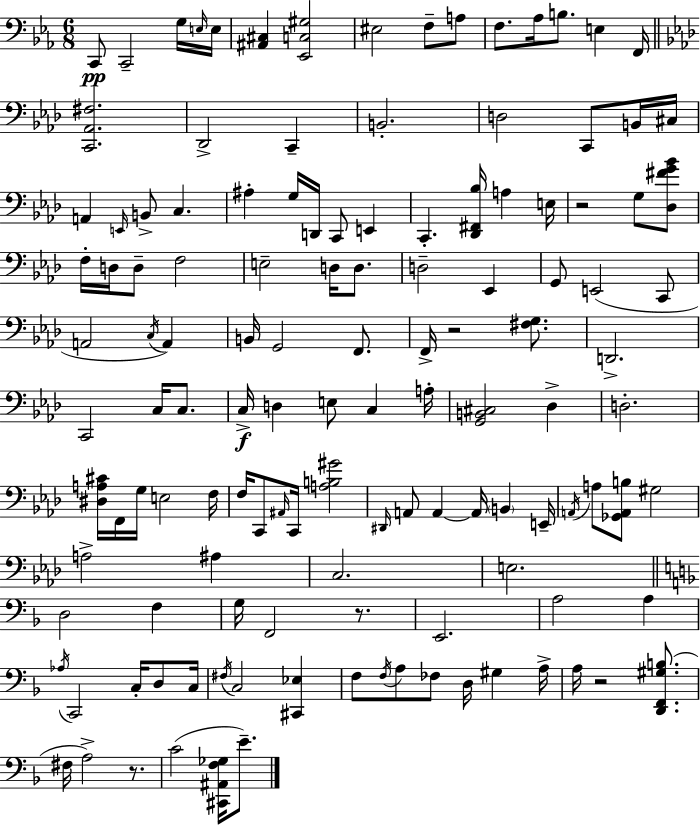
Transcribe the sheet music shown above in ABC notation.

X:1
T:
M:6/8
L:1/8
K:Cm clef=bass
!pp!C,, !tenuto!C,,4 G,/2 {=E,/2} =E,/2 | [^A,,^C,]2 [E,,=C,^G,]4 | ^E,4 !tenuto!F, =A, | F,3/2 A,/2 =B,3/2 =E,2 F,,/2 ||
K:Fm clef=bass
[C,,A,,^F,]6 | !accent!D,,4 !tenuto!C,,2 | .=B,,6 | =D,4 C,, =B,,/2 ^C,/2 |
=A,,2 {=E,,/2} !accent!=B,, C,3 | .^A,2 G,/2 =D,,/2 C,, =E,,2 | .C,,3 [D,,^F,,B,]/2 =A,2 =E,/2 | z4 G, [D,^FGB] |
.F,/2 =D,/2 !tenuto!=D, F,4 | !tenuto!=E,4 =D,/2 =D,3/2 | !tenuto!=D,4 E,,2 | G,, (=E,,4 C,, |
=A,,4 {/C,/2} =A,,2) | =B,,/2 G,,4 F,,3/2 | !accent!F,,/2 z4 [^F,G,]3/2 | !accent!=D,,6 |
C,,4 C,/2 C,3/2 | !f!!accent!C,/2 =D,2 =E, C,2 .=A,/2 | [G,,=B,,^C,]4 !accent!D,2 | .=D,6 |
[^D,=A,^C]/2 F,,/2 G,/2 =E,4 F,/2 | F,/2 C,, {^A,,/2} C,,/2 [=A,=B,^G]4 | {^D,,/2} =A,, =A,,2- =A,,/2 =B,,2 !tenuto!=E,,/2 | {/=A,,/2} =A, [_G,,=A,,=B,] ^G,4 |
!accent!=A,4 ^A,2 | C,6 | =E,6 ||
K:F clef=bass
D,4 F,2 | G,/2 F,,4 z3/2 | E,,6 | A,4 A,2 |
{/_A,/2} C,,4 .C,/2 D, C,/2 | {/^F,/2} C,4 [^C,,_E,]2 | F, {/F,/2} A, _F, D,/2 ^G,2 !accent!A,/2 | A,/2 z4 ([D,,F,,^G,=B,]3/2 |
^F,/2 !accent!A,4) z3/2 | (C4 [^C,,^A,,F,_G,]/2 !tenuto!E3/2) |]